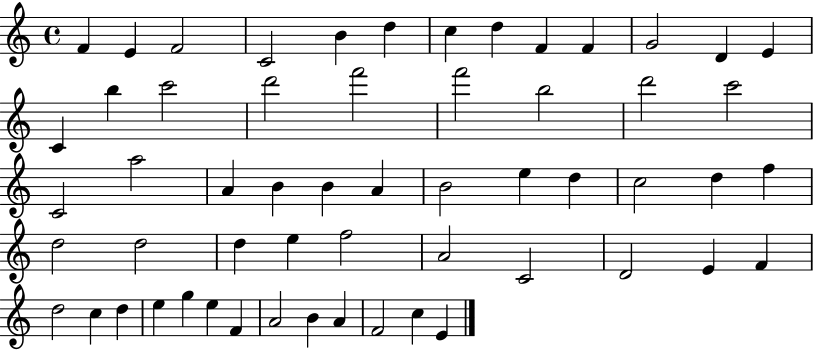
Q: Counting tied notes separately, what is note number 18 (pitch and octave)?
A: F6